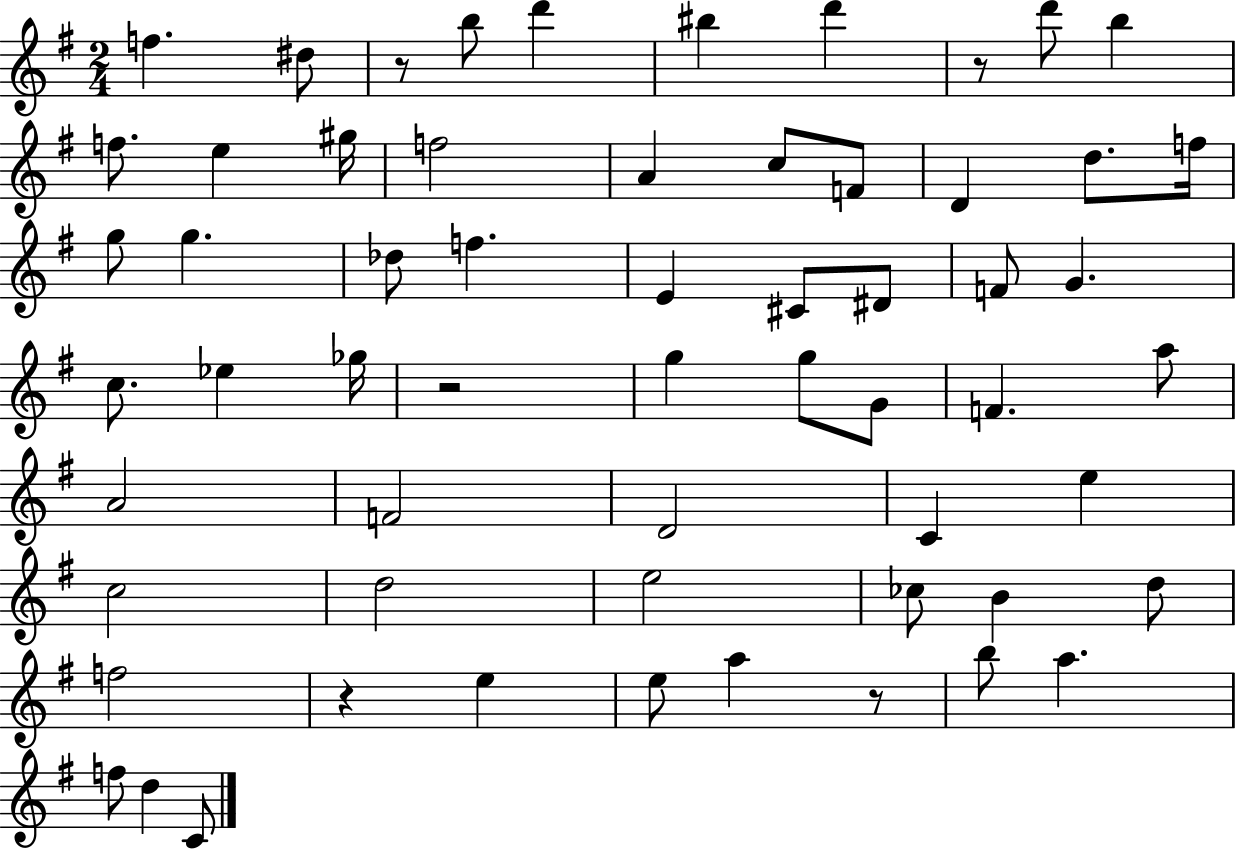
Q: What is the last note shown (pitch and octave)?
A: C4